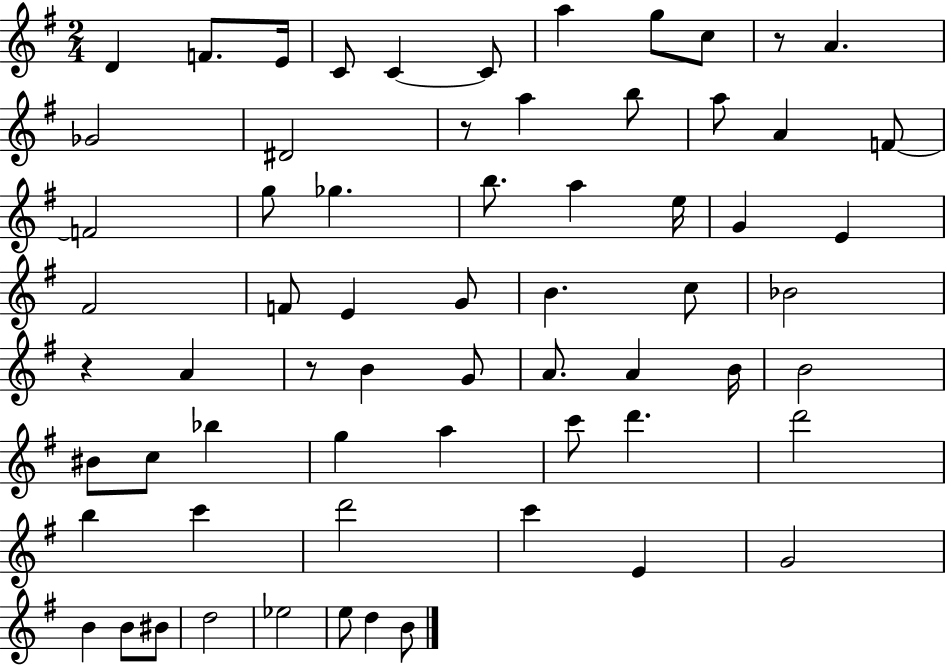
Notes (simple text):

D4/q F4/e. E4/s C4/e C4/q C4/e A5/q G5/e C5/e R/e A4/q. Gb4/h D#4/h R/e A5/q B5/e A5/e A4/q F4/e F4/h G5/e Gb5/q. B5/e. A5/q E5/s G4/q E4/q F#4/h F4/e E4/q G4/e B4/q. C5/e Bb4/h R/q A4/q R/e B4/q G4/e A4/e. A4/q B4/s B4/h B#4/e C5/e Bb5/q G5/q A5/q C6/e D6/q. D6/h B5/q C6/q D6/h C6/q E4/q G4/h B4/q B4/e B#4/e D5/h Eb5/h E5/e D5/q B4/e